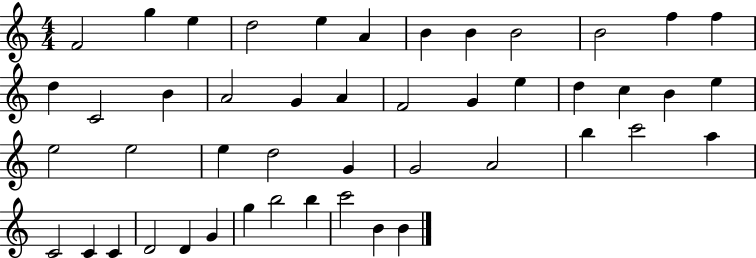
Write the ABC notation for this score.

X:1
T:
M:4/4
L:1/8
K:C
F4 g2 e2 | d4 e2 A2 | B2 B2 B4 | B4 f2 f2 |
d2 C4 B2 | A4 G2 A2 | F4 G2 e2 | d2 c2 B2 e2 |
e4 e4 | e2 d4 G2 | G4 A4 | b2 c'4 a2 |
C4 C2 C2 | D4 D2 G2 | g2 b4 b2 | c'4 B2 B2 |]